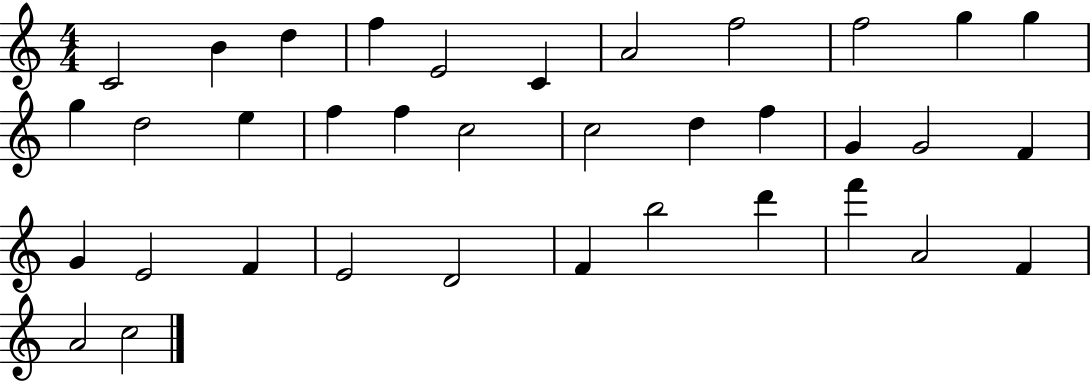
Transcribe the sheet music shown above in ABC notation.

X:1
T:
M:4/4
L:1/8
K:C
C4 B2 d2 | f2 E4 C2 | A4 f4 | f4 g2 g2 |
g2 d4 e2 | f2 f2 c4 | c4 d2 f2 | G2 G4 F2 |
G2 E4 F2 | E4 D4 | F2 b4 d'2 | f'2 A4 F2 |
A4 c4 |]